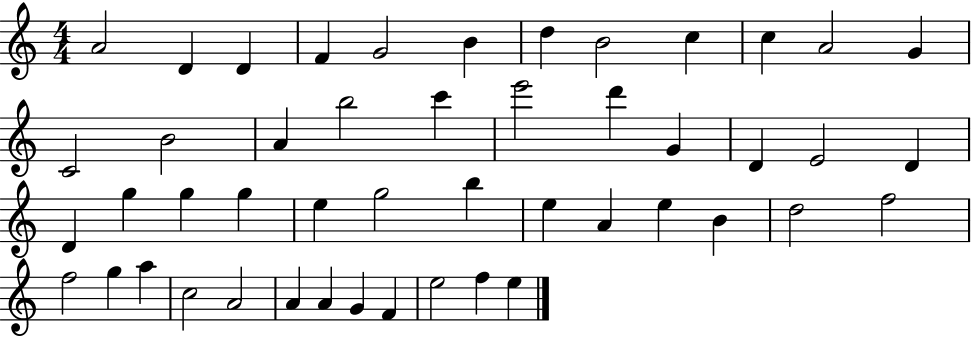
A4/h D4/q D4/q F4/q G4/h B4/q D5/q B4/h C5/q C5/q A4/h G4/q C4/h B4/h A4/q B5/h C6/q E6/h D6/q G4/q D4/q E4/h D4/q D4/q G5/q G5/q G5/q E5/q G5/h B5/q E5/q A4/q E5/q B4/q D5/h F5/h F5/h G5/q A5/q C5/h A4/h A4/q A4/q G4/q F4/q E5/h F5/q E5/q